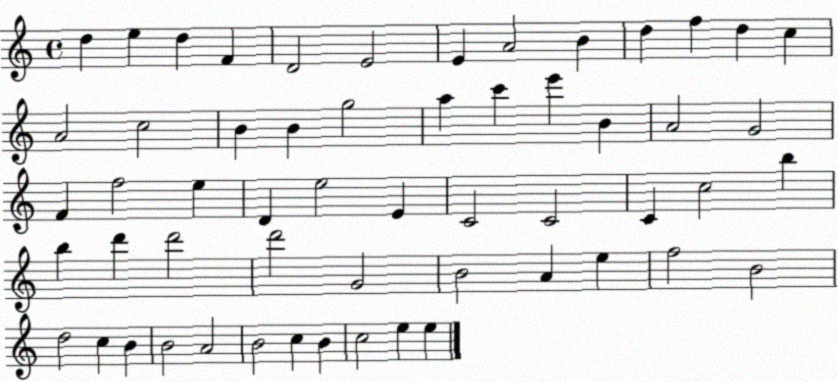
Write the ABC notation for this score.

X:1
T:
M:C
L:1/8
K:C
d2 e2 d2 F2 | D4 E4 | E2 A4 B2 | d2 f2 d2 c2 |
A4 c4 | B2 B2 g4 | a2 c'2 e'2 B2 | A4 G4 |
F2 f4 e2 | D2 e4 E2 | C4 C4 | C2 c4 b2 |
b2 d'2 d'4 | d'4 G4 | B4 A2 e2 | f4 B4 |
d4 c2 B2 | B4 A4 | B4 c2 B2 | c4 e2 e2 |]